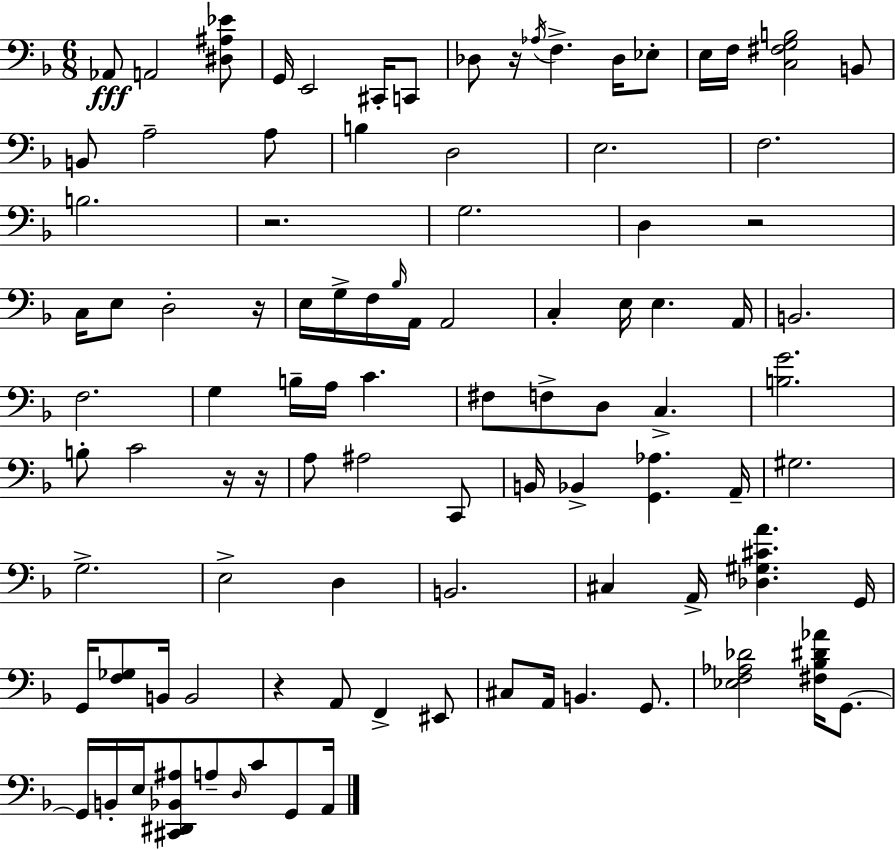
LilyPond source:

{
  \clef bass
  \numericTimeSignature
  \time 6/8
  \key d \minor
  aes,8\fff a,2 <dis ais ees'>8 | g,16 e,2 cis,16-. c,8 | des8 r16 \acciaccatura { aes16 } f4.-> des16 ees8-. | e16 f16 <c fis g b>2 b,8 | \break b,8 a2-- a8 | b4 d2 | e2. | f2. | \break b2. | r2. | g2. | d4 r2 | \break c16 e8 d2-. r16 | e16 g16-> f16 \grace { bes16 } a,16 a,2 | c4-. e16 e4. a,16 | b,2. | \break f2. | g4 b16-- a16 c'4. | fis8 f8-> d8 c4.-> | <b g'>2. | \break b8-. c'2 r16 r16 | a8 ais2 c,8 | b,16 bes,4-> <g, aes>4. a,16-- | gis2. | \break g2.-> | e2-> d4 | b,2. | cis4 a,16-> <des gis cis' a'>4. g,16 | \break g,16 <f ges>8 b,16 b,2 | r4 a,8 f,4-> eis,8 | cis8 a,16 b,4. g,8. | <ees f aes des'>2 <fis bes dis' aes'>16 g,8.~ | \break g,16 b,16-. e16 <cis, dis, bes, ais>8 a8-- \grace { d16 } c'8 g,8 a,16 | \bar "|."
}